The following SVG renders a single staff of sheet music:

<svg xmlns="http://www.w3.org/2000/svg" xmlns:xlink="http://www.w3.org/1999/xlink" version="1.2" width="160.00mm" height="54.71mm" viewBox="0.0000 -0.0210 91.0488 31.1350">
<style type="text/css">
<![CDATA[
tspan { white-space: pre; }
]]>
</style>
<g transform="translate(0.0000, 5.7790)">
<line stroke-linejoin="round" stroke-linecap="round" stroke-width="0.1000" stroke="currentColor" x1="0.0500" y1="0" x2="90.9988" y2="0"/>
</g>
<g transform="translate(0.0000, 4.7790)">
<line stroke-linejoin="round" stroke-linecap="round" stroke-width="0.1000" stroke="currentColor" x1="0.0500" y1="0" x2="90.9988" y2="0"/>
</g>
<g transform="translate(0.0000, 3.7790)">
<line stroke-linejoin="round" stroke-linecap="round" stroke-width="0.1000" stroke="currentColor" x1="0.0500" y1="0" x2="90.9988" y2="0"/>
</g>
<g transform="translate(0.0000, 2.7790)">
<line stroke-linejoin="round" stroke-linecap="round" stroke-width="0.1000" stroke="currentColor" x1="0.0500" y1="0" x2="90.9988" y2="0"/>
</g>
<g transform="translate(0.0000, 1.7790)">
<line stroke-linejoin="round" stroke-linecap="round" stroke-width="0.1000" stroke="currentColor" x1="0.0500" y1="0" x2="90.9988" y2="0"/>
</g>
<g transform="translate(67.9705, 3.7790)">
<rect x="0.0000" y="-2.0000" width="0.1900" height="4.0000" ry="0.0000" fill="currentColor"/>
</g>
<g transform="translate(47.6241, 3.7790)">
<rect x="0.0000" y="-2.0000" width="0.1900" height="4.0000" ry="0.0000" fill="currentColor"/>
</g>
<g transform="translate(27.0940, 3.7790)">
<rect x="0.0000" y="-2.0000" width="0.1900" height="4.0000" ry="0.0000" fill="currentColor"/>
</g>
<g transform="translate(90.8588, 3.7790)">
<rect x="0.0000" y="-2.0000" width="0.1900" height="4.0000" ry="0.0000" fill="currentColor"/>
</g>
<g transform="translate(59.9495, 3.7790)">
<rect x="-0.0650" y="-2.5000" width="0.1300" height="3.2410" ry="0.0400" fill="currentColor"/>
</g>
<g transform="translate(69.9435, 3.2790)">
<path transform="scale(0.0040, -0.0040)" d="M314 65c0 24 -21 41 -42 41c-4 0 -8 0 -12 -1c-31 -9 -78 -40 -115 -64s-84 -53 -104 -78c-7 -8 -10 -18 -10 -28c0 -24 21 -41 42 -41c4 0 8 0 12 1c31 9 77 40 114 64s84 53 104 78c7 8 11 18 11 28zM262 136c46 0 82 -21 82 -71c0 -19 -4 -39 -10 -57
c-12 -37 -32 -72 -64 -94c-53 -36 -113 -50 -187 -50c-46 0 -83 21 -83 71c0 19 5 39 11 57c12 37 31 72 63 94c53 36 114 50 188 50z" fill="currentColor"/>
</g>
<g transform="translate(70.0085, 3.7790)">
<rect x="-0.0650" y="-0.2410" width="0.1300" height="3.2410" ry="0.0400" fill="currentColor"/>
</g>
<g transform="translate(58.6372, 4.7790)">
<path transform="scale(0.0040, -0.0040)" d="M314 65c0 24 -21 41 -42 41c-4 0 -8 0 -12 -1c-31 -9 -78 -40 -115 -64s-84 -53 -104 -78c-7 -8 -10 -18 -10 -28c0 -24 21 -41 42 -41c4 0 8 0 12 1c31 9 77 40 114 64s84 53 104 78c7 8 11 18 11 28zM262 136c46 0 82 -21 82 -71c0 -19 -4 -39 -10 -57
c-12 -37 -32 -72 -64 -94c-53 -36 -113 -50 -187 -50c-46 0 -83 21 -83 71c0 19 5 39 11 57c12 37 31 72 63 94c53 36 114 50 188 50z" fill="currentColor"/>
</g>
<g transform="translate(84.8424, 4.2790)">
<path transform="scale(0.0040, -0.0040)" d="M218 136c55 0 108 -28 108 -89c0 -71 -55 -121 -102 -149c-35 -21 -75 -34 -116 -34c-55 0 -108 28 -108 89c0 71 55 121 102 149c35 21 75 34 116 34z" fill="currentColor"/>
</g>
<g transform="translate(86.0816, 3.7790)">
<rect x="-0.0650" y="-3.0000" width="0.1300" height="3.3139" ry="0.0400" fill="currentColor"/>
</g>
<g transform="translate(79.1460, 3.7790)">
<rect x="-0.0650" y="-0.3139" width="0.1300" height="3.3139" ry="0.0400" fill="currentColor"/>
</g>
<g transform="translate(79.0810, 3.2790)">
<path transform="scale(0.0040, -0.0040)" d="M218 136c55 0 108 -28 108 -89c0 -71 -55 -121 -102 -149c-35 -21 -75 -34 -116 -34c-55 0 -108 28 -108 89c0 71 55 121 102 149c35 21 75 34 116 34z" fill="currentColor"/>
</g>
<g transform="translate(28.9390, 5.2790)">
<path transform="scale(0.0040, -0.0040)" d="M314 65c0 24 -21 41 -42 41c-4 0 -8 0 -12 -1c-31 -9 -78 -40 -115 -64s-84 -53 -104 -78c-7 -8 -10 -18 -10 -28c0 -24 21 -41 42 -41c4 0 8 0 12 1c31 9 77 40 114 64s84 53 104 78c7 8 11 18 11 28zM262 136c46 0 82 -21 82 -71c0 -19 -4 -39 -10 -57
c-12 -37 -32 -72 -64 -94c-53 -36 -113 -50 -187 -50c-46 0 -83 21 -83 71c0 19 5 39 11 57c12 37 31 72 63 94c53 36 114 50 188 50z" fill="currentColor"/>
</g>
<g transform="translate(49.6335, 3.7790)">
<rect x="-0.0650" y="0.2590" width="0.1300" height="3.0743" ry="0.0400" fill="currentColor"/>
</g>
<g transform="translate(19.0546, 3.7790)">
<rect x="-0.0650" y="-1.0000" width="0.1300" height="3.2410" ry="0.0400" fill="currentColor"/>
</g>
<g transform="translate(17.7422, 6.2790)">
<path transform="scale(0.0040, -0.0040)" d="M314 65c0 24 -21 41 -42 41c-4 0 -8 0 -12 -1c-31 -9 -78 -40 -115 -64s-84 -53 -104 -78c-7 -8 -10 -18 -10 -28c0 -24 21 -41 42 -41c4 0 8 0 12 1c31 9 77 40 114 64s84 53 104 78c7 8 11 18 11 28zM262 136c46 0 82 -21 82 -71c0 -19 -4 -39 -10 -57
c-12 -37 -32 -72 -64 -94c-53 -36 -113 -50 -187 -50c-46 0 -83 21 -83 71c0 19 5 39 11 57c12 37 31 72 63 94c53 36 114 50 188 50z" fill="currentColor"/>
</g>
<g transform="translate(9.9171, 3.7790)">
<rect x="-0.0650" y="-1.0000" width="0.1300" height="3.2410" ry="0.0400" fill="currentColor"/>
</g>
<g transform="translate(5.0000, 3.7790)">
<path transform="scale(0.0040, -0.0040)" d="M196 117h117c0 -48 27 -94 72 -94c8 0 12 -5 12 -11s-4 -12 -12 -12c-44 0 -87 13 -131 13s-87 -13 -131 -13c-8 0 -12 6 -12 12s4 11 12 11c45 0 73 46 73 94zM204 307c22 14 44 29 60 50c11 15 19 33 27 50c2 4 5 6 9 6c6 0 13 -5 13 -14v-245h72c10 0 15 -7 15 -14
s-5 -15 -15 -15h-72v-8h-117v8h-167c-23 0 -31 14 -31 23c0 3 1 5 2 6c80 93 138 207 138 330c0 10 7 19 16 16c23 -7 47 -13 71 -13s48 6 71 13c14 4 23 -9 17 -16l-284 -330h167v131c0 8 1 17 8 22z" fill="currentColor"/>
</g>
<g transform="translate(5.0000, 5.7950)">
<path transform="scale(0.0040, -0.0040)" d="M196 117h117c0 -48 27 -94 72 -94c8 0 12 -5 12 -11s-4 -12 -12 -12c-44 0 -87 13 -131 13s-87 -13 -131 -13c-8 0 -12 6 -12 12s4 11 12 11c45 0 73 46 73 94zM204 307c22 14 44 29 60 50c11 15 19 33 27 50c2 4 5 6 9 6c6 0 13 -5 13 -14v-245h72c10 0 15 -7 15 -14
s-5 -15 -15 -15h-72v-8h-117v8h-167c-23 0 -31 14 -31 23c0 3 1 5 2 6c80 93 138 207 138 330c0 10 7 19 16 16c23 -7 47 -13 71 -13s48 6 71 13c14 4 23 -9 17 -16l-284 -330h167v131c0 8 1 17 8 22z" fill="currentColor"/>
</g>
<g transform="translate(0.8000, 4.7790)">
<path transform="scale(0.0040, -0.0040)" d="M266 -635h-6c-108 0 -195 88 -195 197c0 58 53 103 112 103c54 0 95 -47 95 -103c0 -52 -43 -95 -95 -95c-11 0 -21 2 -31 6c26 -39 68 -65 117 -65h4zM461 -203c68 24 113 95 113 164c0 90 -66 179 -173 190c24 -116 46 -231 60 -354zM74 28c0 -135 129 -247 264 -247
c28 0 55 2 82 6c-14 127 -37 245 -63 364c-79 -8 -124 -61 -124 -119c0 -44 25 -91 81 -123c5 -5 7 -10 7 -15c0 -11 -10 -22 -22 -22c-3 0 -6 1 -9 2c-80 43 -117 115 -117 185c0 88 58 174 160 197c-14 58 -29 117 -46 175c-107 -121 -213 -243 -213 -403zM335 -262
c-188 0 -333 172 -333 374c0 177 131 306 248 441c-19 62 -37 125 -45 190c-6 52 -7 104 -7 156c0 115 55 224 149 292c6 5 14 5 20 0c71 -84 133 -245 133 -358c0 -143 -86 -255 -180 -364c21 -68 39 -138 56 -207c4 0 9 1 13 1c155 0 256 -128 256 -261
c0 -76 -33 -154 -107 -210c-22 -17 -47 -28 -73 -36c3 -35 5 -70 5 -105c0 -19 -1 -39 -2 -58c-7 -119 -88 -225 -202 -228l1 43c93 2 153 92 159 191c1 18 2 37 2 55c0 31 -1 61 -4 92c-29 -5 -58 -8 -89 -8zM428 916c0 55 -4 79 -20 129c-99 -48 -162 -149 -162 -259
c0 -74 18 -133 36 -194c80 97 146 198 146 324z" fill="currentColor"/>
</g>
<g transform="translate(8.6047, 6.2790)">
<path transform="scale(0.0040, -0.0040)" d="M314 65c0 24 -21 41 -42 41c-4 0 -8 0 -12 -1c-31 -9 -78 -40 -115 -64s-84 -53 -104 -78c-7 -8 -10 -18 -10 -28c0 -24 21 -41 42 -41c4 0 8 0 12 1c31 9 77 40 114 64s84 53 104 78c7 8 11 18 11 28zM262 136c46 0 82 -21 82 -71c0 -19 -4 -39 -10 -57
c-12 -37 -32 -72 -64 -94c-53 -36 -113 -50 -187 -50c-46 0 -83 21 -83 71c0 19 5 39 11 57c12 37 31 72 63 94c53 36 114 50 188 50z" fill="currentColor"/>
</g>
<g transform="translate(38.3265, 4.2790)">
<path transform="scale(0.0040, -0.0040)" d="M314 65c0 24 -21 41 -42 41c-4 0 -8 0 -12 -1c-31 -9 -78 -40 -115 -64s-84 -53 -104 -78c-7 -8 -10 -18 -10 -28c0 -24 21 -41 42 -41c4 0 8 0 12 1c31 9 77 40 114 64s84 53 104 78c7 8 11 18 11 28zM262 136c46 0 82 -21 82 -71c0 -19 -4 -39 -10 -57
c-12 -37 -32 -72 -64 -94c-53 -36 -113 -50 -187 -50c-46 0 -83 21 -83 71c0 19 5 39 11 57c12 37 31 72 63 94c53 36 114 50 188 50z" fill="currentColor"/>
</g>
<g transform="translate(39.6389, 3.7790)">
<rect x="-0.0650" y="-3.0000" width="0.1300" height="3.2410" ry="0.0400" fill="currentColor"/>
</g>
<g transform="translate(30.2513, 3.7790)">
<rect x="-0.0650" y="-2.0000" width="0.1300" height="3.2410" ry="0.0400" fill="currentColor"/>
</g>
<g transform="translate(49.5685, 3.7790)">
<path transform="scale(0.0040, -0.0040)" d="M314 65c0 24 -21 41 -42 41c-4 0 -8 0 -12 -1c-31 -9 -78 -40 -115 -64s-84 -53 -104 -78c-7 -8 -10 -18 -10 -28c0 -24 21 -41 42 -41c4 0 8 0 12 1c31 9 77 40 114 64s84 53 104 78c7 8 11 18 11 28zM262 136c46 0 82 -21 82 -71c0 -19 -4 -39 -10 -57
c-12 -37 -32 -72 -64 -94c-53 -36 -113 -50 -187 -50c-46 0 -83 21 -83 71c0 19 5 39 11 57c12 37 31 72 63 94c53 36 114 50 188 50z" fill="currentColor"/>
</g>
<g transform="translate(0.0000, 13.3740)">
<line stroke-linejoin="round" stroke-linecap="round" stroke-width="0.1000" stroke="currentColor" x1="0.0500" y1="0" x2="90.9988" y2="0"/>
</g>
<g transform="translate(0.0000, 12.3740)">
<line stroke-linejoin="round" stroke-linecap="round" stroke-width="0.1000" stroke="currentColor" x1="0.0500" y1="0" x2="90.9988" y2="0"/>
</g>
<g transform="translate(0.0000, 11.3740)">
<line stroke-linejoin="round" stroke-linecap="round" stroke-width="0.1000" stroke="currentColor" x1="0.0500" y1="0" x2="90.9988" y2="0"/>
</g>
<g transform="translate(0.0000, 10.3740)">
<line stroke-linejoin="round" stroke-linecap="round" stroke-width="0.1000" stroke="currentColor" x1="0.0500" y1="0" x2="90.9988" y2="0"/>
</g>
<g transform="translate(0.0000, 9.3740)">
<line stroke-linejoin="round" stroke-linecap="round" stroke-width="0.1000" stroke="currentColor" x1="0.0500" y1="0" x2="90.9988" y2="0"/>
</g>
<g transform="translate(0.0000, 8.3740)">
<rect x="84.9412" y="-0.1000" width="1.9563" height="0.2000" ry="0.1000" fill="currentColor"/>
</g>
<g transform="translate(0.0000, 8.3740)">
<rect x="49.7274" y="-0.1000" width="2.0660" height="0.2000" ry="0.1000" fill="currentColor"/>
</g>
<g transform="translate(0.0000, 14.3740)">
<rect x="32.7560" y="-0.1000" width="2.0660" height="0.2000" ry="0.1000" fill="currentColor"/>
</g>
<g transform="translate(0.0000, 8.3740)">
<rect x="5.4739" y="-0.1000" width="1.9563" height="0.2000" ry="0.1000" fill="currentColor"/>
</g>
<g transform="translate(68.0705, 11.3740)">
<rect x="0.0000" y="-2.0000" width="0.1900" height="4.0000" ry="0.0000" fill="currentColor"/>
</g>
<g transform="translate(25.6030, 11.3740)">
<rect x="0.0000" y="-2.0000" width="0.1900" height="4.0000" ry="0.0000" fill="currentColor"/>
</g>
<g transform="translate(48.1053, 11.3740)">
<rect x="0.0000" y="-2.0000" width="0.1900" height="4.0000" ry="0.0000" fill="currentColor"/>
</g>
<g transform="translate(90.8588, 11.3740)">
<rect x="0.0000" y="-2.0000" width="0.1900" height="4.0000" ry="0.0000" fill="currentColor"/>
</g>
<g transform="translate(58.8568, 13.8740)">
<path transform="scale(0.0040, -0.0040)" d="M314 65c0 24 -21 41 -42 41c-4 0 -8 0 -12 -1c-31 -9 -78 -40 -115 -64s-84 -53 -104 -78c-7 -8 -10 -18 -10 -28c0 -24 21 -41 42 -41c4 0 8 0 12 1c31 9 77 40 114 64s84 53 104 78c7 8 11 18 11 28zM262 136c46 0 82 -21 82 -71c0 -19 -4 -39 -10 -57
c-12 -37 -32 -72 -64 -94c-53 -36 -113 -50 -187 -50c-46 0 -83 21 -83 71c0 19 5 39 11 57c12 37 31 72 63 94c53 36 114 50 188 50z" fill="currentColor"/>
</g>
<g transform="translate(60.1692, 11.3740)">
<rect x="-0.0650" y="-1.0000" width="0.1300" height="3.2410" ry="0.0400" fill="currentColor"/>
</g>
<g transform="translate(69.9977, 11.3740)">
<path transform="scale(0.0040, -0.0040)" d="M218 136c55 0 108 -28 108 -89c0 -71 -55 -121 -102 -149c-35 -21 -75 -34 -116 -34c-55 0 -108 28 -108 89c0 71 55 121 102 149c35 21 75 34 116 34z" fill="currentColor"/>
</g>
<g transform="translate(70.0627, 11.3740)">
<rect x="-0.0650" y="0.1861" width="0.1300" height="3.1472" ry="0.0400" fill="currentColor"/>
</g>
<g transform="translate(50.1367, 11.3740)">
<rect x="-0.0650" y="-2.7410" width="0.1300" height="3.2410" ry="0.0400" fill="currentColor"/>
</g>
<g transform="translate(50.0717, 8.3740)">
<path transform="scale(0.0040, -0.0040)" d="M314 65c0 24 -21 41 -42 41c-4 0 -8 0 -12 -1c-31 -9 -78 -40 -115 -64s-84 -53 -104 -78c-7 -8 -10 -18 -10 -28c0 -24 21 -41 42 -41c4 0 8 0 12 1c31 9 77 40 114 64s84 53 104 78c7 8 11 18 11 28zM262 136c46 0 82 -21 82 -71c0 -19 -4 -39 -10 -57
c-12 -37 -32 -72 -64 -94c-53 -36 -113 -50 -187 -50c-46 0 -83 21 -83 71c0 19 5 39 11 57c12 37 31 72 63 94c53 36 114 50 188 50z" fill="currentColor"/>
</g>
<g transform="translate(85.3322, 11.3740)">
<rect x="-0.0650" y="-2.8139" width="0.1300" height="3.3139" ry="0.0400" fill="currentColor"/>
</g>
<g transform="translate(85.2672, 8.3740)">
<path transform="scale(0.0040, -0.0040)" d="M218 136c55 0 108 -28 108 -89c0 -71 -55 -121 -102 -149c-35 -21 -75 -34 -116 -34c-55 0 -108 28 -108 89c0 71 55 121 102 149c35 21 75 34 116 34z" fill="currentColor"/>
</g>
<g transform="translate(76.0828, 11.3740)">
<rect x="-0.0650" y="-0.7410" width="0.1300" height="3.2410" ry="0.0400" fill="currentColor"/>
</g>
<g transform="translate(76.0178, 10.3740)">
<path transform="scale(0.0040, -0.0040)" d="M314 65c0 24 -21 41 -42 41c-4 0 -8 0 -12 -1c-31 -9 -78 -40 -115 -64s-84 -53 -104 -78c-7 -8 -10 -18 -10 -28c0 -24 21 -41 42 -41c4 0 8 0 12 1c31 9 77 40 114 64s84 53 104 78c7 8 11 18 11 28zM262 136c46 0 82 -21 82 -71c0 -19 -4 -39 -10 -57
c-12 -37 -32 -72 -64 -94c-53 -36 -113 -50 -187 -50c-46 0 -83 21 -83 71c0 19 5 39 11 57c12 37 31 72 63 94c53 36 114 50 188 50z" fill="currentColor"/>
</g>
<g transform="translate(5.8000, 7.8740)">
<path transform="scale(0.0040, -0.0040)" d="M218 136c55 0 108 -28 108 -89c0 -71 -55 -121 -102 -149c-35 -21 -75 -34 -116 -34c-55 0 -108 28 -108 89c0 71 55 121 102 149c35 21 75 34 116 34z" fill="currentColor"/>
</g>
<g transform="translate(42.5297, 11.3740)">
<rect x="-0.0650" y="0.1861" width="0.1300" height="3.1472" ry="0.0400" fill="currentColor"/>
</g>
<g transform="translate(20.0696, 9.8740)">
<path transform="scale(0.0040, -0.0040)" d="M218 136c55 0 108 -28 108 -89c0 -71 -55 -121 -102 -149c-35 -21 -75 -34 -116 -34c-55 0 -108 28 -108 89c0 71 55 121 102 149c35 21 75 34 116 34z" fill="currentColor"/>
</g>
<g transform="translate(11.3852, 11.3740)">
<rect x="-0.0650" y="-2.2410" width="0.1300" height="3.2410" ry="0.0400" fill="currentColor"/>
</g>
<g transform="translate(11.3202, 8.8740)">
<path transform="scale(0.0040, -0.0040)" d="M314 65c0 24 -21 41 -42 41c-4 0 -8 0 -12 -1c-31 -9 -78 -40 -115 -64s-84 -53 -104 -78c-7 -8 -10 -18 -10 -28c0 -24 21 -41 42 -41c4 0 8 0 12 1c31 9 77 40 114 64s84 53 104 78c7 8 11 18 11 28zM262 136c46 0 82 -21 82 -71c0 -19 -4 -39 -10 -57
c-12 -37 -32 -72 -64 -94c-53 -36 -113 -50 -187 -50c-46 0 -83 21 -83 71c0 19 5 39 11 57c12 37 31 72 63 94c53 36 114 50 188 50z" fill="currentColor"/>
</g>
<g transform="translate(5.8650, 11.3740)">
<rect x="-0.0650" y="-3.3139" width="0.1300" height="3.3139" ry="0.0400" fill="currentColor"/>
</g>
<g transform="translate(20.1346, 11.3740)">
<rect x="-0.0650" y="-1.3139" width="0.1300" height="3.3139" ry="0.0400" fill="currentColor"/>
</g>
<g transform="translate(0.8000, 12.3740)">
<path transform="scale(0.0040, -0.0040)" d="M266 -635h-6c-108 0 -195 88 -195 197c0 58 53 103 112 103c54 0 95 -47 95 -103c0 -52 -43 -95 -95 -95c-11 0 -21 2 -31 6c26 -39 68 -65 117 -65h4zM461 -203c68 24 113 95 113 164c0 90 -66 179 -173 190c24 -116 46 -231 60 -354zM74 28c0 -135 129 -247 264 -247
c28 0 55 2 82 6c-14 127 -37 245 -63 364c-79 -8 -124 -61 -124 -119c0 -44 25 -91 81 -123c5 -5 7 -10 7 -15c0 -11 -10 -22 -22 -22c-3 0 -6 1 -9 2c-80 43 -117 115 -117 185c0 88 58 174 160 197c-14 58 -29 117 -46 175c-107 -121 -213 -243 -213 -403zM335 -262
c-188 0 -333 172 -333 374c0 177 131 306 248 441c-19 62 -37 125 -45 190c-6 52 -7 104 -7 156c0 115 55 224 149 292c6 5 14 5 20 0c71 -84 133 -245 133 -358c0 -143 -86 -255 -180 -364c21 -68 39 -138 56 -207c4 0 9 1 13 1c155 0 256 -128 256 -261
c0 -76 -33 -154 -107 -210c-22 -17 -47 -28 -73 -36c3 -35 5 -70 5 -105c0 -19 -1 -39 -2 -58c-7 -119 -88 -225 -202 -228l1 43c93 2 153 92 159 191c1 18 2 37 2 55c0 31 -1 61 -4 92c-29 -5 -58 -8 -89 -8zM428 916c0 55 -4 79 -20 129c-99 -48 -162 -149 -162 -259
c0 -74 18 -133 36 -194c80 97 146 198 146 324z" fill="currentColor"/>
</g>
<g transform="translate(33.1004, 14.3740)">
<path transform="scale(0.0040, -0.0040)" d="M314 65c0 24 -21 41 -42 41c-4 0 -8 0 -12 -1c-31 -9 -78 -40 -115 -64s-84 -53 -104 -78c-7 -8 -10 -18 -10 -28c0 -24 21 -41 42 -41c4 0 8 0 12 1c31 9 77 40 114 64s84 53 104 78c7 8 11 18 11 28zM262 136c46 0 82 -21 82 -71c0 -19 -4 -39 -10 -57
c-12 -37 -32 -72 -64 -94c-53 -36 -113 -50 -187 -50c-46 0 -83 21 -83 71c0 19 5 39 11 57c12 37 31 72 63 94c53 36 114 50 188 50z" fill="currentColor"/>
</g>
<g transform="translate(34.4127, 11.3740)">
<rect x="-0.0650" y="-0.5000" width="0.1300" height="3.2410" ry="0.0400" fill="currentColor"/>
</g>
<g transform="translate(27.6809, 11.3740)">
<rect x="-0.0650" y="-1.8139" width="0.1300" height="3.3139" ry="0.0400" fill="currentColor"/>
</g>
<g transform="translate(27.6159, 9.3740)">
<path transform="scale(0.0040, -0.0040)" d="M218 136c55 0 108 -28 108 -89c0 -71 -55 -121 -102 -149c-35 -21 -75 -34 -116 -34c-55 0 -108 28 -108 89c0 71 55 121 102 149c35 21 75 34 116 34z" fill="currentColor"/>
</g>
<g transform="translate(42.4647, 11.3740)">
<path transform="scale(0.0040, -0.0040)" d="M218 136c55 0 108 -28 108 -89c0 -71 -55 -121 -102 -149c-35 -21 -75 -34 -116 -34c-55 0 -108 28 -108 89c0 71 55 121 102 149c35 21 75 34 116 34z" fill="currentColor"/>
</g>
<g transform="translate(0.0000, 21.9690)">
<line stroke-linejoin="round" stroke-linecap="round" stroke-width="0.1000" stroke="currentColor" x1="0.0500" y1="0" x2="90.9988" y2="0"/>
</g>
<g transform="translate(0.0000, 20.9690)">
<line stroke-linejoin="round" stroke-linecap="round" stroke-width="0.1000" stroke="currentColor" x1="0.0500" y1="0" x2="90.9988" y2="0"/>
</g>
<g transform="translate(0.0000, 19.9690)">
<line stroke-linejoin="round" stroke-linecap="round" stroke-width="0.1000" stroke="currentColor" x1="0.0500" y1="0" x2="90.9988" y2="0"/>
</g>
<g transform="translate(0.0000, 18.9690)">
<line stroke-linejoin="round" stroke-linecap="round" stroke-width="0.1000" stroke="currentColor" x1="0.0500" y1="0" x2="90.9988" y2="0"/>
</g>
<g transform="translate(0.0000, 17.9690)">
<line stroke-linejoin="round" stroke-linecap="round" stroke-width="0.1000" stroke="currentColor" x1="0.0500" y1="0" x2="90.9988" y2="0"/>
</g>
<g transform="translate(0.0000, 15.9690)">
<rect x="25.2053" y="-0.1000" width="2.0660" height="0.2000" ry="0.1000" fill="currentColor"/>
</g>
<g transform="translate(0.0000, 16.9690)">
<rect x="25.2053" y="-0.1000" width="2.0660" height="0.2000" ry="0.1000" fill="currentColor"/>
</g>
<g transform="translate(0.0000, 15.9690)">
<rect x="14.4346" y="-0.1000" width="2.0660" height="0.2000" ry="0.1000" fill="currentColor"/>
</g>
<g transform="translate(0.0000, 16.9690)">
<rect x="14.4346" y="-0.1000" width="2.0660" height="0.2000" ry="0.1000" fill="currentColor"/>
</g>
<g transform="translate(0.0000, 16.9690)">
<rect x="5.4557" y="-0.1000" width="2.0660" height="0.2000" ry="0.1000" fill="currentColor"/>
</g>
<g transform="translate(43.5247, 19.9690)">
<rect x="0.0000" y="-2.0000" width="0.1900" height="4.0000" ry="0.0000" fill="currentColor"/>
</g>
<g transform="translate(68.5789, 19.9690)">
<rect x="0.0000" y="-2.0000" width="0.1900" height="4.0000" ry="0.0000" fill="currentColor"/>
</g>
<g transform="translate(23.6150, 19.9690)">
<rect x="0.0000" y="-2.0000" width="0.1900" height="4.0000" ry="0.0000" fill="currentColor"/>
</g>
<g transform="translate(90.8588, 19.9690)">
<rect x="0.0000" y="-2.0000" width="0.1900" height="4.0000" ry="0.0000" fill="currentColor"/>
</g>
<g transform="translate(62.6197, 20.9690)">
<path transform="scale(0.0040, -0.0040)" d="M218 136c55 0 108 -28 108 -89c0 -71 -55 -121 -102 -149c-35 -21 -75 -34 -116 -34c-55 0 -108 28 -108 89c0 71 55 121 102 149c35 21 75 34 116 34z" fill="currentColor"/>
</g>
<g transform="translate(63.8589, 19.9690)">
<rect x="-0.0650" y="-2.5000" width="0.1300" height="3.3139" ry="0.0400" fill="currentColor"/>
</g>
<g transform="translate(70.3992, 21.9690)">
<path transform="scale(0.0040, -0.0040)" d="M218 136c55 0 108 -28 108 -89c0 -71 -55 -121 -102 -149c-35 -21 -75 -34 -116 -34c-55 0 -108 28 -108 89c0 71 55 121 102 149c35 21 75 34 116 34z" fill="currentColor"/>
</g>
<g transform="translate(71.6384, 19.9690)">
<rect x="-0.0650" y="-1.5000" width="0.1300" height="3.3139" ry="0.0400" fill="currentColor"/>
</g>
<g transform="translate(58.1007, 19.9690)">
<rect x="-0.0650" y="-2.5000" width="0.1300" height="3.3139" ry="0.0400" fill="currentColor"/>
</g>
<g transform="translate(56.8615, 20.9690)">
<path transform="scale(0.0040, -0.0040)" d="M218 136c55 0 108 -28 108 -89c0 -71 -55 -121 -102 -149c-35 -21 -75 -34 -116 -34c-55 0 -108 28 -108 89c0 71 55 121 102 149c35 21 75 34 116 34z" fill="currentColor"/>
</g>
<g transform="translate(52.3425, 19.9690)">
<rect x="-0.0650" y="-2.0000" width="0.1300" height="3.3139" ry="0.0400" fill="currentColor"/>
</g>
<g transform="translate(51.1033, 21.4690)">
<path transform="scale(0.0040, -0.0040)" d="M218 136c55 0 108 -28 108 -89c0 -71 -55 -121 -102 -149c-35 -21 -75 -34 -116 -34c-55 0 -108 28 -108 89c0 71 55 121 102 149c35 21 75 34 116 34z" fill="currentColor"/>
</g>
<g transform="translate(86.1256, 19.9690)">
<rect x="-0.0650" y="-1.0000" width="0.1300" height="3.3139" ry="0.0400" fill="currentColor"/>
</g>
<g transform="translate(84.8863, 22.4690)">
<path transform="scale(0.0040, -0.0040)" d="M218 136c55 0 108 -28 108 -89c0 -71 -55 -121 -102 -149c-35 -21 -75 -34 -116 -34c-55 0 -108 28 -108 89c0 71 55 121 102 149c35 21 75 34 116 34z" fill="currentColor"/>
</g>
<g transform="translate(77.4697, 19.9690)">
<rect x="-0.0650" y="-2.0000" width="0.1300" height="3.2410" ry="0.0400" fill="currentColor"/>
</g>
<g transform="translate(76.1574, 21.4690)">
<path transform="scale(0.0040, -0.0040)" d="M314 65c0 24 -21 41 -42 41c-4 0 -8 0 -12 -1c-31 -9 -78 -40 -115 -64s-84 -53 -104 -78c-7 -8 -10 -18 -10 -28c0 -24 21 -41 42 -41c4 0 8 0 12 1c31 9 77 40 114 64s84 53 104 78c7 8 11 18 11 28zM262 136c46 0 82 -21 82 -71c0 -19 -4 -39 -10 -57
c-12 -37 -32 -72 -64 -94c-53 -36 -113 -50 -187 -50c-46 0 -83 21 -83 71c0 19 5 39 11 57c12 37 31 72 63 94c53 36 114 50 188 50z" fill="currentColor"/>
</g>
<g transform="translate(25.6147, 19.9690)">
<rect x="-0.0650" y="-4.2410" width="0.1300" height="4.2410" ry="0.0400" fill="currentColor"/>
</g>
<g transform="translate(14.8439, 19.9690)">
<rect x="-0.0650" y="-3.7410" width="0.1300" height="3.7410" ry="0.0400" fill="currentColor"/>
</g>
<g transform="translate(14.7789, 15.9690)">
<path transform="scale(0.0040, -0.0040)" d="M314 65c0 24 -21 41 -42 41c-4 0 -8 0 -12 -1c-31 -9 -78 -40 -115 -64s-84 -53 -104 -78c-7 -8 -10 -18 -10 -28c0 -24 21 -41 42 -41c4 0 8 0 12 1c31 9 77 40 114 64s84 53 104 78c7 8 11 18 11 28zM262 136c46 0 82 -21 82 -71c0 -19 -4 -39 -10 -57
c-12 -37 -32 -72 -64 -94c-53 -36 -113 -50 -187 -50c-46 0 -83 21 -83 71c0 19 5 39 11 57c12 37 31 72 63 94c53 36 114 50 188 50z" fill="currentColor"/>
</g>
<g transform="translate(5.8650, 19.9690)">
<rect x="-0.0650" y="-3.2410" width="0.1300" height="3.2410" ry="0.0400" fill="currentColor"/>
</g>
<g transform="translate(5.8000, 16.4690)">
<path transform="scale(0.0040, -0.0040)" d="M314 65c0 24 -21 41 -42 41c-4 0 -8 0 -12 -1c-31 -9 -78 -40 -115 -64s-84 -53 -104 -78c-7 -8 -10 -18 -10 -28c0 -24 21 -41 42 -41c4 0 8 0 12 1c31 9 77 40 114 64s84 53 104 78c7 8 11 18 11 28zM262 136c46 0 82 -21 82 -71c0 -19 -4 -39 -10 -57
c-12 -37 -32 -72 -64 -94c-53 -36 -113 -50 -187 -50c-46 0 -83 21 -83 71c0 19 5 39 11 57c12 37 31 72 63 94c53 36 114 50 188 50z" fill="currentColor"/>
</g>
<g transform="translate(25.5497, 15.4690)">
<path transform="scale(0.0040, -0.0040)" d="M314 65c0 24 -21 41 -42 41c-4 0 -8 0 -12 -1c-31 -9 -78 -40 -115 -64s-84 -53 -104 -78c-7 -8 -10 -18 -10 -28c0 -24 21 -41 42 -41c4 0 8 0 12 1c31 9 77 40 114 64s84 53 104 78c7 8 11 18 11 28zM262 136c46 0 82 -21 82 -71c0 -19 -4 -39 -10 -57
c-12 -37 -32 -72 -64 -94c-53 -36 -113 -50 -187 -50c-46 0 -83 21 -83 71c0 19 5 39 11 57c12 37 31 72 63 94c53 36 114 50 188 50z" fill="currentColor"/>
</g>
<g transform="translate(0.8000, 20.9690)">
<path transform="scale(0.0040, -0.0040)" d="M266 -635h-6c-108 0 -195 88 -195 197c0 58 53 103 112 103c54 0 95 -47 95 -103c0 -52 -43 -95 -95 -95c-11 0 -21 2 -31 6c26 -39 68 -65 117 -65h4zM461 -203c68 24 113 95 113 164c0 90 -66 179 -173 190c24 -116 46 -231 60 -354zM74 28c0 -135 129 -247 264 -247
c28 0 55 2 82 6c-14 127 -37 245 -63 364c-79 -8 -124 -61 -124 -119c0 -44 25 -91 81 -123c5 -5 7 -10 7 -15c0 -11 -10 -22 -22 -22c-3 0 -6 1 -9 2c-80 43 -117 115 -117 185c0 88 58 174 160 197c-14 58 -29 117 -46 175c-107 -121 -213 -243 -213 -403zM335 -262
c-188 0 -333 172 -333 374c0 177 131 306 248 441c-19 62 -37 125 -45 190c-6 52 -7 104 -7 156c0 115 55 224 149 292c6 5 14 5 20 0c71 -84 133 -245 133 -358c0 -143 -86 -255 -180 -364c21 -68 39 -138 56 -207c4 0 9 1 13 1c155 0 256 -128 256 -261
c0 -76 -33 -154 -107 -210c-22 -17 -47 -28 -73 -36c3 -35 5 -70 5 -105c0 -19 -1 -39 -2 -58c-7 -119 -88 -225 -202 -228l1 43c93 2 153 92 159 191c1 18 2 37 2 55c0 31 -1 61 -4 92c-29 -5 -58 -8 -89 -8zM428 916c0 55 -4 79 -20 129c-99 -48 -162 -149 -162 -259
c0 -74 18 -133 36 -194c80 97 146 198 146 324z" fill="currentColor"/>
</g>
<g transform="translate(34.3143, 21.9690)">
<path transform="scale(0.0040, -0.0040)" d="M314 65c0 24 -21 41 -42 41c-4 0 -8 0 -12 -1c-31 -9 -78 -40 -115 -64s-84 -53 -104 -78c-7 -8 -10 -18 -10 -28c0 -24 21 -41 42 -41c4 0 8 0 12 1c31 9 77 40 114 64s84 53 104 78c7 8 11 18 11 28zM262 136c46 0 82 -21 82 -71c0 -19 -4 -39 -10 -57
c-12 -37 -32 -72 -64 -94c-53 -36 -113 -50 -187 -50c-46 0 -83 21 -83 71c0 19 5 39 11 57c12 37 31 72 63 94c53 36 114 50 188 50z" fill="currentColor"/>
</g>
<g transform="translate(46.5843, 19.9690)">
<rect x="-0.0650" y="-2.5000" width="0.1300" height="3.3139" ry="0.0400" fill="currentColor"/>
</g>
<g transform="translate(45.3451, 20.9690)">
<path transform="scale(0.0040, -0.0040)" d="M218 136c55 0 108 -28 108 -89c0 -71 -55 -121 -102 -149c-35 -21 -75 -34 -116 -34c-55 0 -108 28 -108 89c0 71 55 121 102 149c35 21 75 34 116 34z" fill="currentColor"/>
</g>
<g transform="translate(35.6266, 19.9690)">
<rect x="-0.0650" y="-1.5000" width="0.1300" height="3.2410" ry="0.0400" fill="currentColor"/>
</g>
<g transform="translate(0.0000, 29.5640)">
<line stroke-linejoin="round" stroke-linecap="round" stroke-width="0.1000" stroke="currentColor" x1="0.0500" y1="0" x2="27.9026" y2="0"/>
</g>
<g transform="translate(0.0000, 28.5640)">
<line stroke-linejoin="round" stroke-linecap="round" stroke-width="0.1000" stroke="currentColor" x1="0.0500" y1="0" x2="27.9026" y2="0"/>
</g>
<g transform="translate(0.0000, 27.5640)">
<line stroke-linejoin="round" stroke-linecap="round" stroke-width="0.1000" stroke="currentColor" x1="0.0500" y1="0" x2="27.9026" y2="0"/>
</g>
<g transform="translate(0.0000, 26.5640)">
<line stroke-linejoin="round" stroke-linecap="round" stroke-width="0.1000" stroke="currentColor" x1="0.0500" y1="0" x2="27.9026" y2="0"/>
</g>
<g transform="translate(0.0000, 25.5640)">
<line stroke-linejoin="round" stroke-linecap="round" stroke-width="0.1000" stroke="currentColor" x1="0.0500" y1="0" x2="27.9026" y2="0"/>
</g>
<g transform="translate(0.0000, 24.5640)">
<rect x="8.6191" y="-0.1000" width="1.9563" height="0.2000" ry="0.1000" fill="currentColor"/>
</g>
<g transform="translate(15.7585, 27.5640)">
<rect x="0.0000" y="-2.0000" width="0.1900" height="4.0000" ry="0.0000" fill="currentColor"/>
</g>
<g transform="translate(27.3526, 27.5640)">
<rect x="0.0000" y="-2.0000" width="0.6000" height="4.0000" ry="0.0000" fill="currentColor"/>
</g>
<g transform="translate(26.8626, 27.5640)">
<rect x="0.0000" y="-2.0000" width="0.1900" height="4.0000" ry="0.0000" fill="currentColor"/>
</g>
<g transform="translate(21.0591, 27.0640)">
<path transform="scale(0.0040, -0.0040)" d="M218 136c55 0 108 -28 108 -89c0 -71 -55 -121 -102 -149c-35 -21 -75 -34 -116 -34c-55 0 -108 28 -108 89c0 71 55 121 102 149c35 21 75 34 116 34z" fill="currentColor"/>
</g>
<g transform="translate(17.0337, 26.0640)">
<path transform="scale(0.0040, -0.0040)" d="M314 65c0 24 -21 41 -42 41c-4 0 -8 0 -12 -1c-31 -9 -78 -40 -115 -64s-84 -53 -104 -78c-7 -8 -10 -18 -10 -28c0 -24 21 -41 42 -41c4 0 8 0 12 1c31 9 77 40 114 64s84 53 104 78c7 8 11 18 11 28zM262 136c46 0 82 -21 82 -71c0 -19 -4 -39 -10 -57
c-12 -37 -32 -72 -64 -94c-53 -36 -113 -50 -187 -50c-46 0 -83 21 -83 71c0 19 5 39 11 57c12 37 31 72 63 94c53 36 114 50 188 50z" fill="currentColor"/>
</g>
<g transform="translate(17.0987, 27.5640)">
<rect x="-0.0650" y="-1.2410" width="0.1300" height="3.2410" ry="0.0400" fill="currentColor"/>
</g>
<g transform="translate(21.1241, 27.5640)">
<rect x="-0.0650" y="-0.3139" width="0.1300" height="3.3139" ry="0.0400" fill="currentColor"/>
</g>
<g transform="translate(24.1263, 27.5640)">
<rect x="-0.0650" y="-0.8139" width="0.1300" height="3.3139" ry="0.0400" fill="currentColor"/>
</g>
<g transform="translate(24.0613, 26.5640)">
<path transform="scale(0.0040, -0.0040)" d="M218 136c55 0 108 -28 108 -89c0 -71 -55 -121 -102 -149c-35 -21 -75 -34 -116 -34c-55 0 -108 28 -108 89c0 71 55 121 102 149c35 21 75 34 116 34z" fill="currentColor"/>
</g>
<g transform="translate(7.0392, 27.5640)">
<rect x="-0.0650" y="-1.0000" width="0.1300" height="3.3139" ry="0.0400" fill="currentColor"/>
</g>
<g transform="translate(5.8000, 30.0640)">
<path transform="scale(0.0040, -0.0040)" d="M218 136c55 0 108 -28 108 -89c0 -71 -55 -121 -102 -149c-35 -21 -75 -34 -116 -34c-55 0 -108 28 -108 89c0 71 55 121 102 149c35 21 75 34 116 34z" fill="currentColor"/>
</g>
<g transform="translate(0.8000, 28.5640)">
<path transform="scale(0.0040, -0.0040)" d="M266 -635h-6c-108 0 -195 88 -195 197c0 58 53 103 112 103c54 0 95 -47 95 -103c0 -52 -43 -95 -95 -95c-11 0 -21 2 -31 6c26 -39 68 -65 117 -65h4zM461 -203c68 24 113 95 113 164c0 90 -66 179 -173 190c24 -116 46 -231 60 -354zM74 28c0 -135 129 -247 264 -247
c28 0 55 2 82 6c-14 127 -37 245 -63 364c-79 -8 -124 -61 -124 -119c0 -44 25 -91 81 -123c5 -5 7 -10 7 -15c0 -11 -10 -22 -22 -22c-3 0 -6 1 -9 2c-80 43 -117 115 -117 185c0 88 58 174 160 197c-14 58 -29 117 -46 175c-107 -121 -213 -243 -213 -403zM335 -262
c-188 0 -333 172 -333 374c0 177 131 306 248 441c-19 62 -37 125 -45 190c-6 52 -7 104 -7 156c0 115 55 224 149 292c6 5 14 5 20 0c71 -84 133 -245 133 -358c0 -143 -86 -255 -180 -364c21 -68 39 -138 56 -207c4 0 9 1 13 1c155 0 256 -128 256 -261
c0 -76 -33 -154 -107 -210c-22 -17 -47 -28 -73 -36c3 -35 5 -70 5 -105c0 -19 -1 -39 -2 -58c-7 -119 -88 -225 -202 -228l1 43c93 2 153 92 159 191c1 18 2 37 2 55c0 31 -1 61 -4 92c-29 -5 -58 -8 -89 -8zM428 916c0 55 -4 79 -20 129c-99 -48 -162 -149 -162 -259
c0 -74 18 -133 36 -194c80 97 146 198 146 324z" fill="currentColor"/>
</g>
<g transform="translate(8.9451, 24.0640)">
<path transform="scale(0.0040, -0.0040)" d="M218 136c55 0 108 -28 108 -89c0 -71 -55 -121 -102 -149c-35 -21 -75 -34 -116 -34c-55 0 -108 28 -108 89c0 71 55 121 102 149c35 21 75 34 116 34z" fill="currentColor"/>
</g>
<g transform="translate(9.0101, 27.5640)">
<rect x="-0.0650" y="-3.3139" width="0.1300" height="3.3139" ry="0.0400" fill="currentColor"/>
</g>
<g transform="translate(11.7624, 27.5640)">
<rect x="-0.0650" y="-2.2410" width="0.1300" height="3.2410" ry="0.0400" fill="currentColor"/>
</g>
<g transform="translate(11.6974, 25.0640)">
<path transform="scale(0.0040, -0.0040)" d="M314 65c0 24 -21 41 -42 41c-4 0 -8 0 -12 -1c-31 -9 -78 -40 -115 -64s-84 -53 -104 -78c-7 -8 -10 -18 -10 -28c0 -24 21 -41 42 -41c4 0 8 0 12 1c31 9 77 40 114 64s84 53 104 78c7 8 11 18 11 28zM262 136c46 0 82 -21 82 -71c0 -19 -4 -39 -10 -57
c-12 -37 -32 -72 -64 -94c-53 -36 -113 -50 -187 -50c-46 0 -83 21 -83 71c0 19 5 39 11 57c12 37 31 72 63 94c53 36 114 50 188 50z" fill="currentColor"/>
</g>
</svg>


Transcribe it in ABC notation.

X:1
T:
M:4/4
L:1/8
K:C
D4 D4 | F4 A4 | B4 G4 | c4 c2 A2 |
b2 g4 e2 | f2 C4 B2 | a4 D4 | B2 d4 a2 |
b4 c'4 | d'4 E4 | G2 F2 G2 G2 | E2 F4 D2 |
D2 b2 g4 | e4 c2 d2 |]